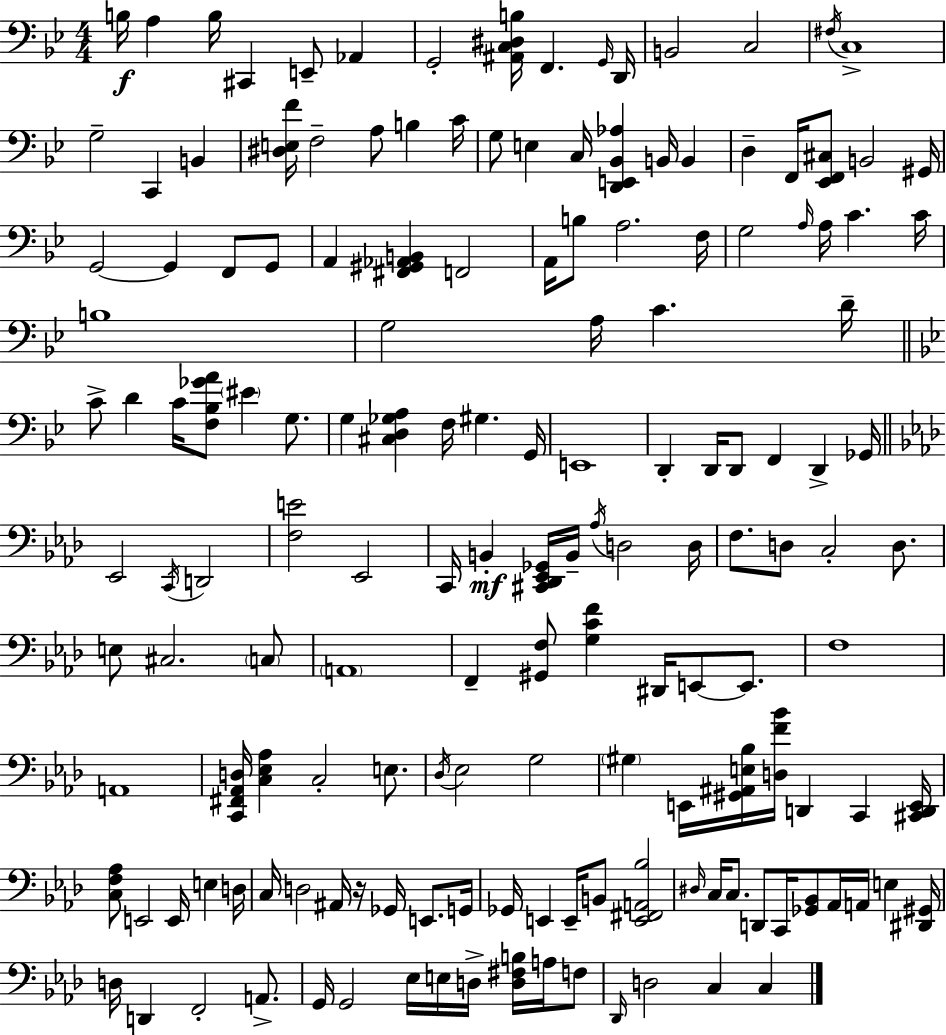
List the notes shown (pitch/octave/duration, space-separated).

B3/s A3/q B3/s C#2/q E2/e Ab2/q G2/h [A#2,C3,D#3,B3]/s F2/q. {G2/s} D2/s B2/h C3/h {F#3/s} C3/w G3/h C2/q B2/q [D#3,E3,F4]/s F3/h A3/e B3/q C4/s G3/e E3/q C3/s [D2,E2,Bb2,Ab3]/q B2/s B2/q D3/q F2/s [Eb2,F2,C#3]/e B2/h G#2/s G2/h G2/q F2/e G2/e A2/q [F#2,G#2,Ab2,B2]/q F2/h A2/s B3/e A3/h. F3/s G3/h {A3/s} A3/s C4/q. C4/s B3/w G3/h A3/s C4/q. D4/s C4/e D4/q C4/s [F3,Bb3,Gb4,A4]/e E#4/q G3/e. G3/q [C#3,D3,Gb3,A3]/q F3/s G#3/q. G2/s E2/w D2/q D2/s D2/e F2/q D2/q Gb2/s Eb2/h {C2/s} D2/h [F3,E4]/h Eb2/h C2/s B2/q [C#2,Db2,Eb2,Gb2]/s B2/s {Ab3/s} D3/h D3/s F3/e. D3/e C3/h D3/e. E3/e C#3/h. C3/e A2/w F2/q [G#2,F3]/e [G3,C4,F4]/q D#2/s E2/e E2/e. F3/w A2/w [C2,F#2,Ab2,D3]/s [C3,Eb3,Ab3]/q C3/h E3/e. {Db3/s} Eb3/h G3/h G#3/q E2/s [G#2,A#2,E3,Bb3]/s [D3,F4,Bb4]/s D2/q C2/q [C#2,D2,E2]/s [C3,F3,Ab3]/e E2/h E2/s E3/q D3/s C3/s D3/h A#2/s R/s Gb2/s E2/e. G2/s Gb2/s E2/q E2/s B2/e [E2,F#2,A2,Bb3]/h {D#3/s} C3/s C3/e. D2/e C2/s [Gb2,Bb2]/e Ab2/s A2/s E3/q [D#2,G#2]/s D3/s D2/q F2/h A2/e. G2/s G2/h Eb3/s E3/s D3/s [D3,F#3,B3]/s A3/s F3/e {Db2/s} D3/h C3/q C3/q